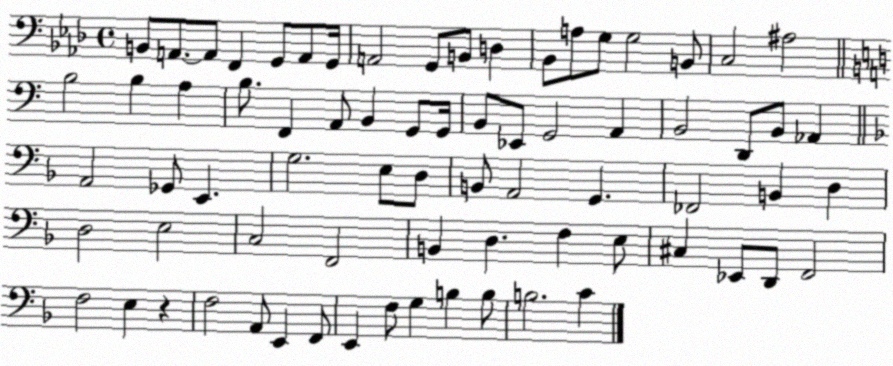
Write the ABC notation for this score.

X:1
T:
M:C
L:1/8
K:Ab clef=bass
=B,, =A,,3/2- =A,, F,,2 G,, =A,, G,,/2 | =A,,4 G,, =B,, =D,2 | B,, =A, G, G,4 =B,, | C,4 ^A,4 ||
K:C clef=bass
B,4 B,2 A,2 | B,3/2 F,,2 A,, B,,2 G,, G,,/2 | B,, _E,, G,,4 A,,2 | B,,4 D,, B,, _A,,2 ||
K:F clef=bass
A,,4 _G,, E,,3 | G,6 E, D, | =B,, A,,4 G,,3 | _F,,4 =B,,2 D,2 |
D,4 E,4 | C,4 F,,4 | =B,,2 D,3 F,2 E, | ^C,2 _E,, D,, F,,4 |
F,4 E,2 z2 | F,4 A,, E,,2 F,, | E,,2 F, G,2 =B,2 =B, | =B,6 C2 |]